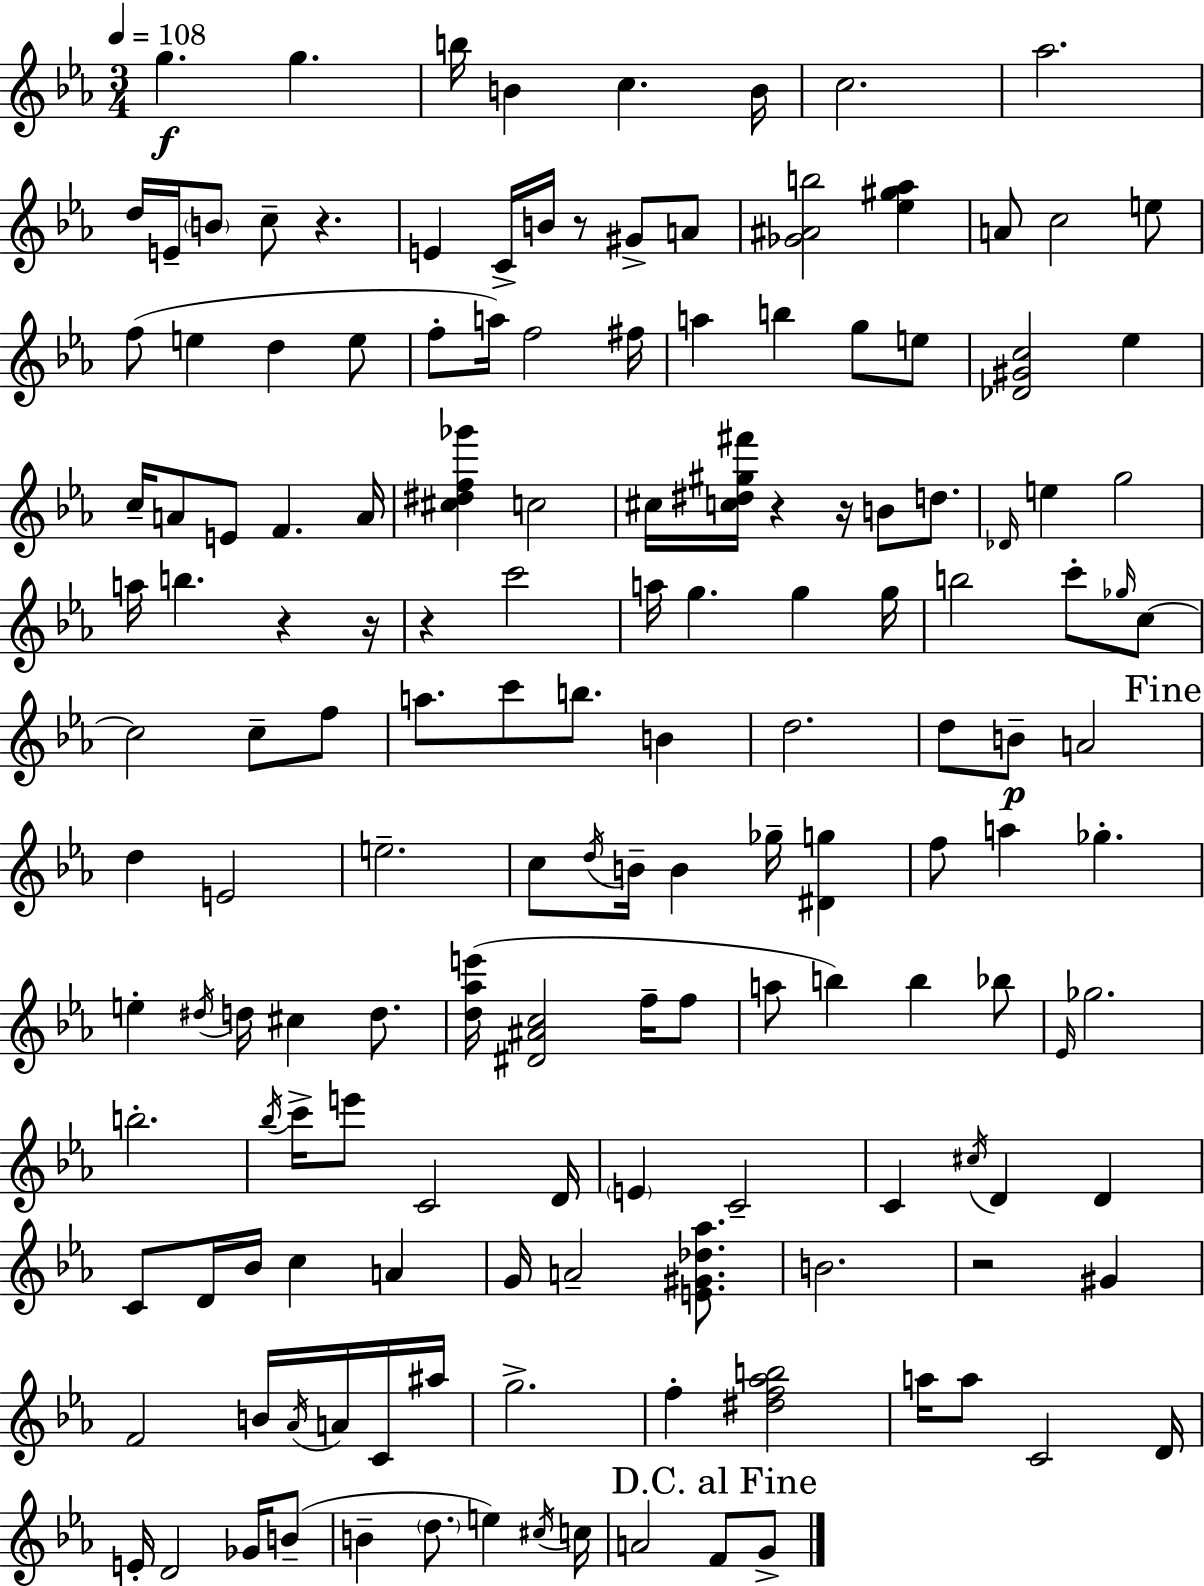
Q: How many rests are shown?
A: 8